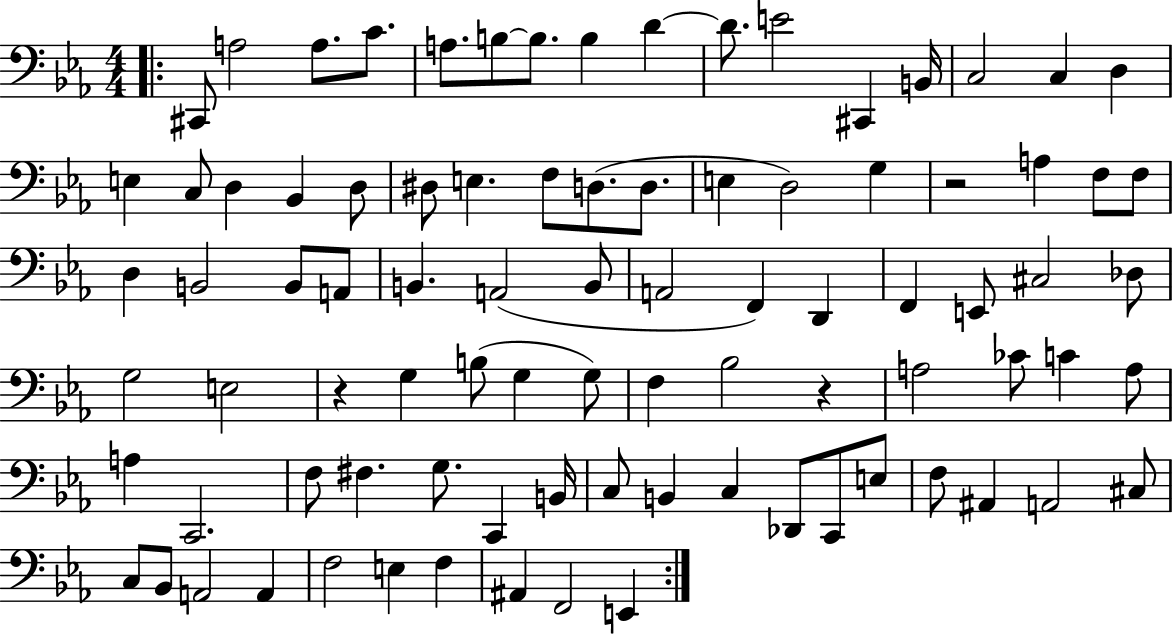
C#2/e A3/h A3/e. C4/e. A3/e. B3/e B3/e. B3/q D4/q D4/e. E4/h C#2/q B2/s C3/h C3/q D3/q E3/q C3/e D3/q Bb2/q D3/e D#3/e E3/q. F3/e D3/e. D3/e. E3/q D3/h G3/q R/h A3/q F3/e F3/e D3/q B2/h B2/e A2/e B2/q. A2/h B2/e A2/h F2/q D2/q F2/q E2/e C#3/h Db3/e G3/h E3/h R/q G3/q B3/e G3/q G3/e F3/q Bb3/h R/q A3/h Cb4/e C4/q A3/e A3/q C2/h. F3/e F#3/q. G3/e. C2/q B2/s C3/e B2/q C3/q Db2/e C2/e E3/e F3/e A#2/q A2/h C#3/e C3/e Bb2/e A2/h A2/q F3/h E3/q F3/q A#2/q F2/h E2/q